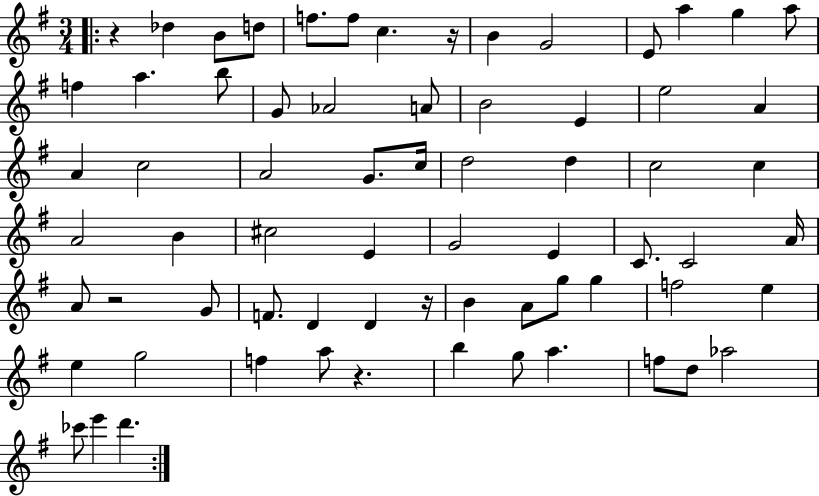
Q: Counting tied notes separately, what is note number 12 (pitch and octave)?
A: A5